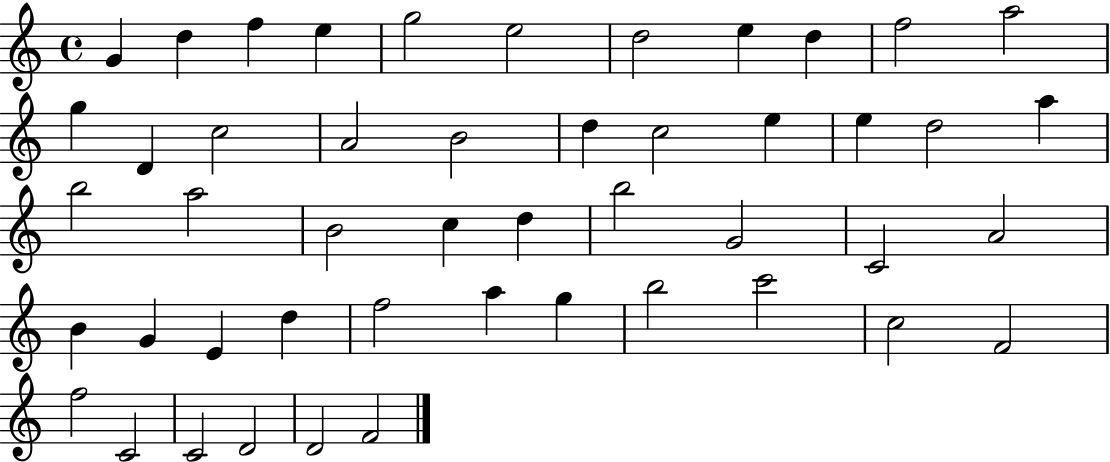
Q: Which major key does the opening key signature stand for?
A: C major